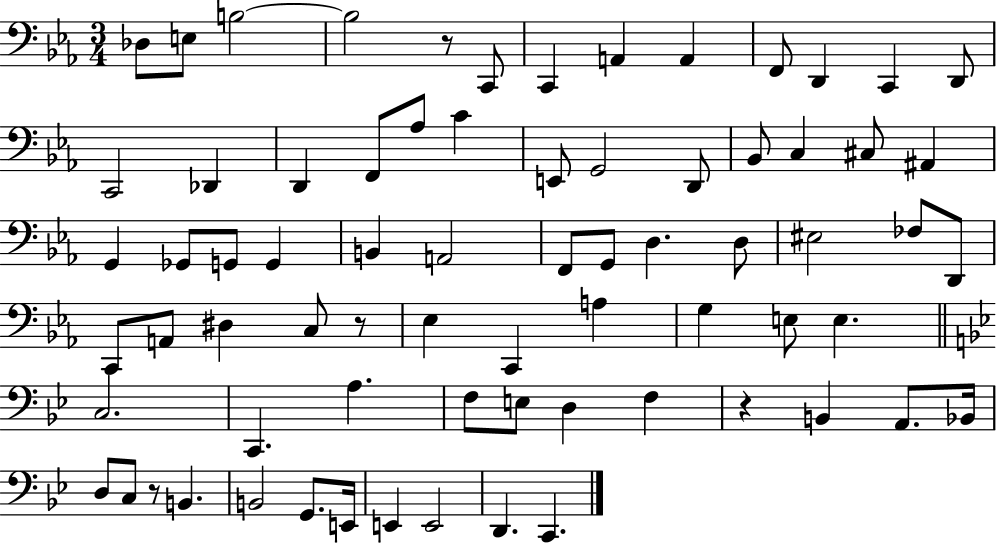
{
  \clef bass
  \numericTimeSignature
  \time 3/4
  \key ees \major
  des8 e8 b2~ | b2 r8 c,8 | c,4 a,4 a,4 | f,8 d,4 c,4 d,8 | \break c,2 des,4 | d,4 f,8 aes8 c'4 | e,8 g,2 d,8 | bes,8 c4 cis8 ais,4 | \break g,4 ges,8 g,8 g,4 | b,4 a,2 | f,8 g,8 d4. d8 | eis2 fes8 d,8 | \break c,8 a,8 dis4 c8 r8 | ees4 c,4 a4 | g4 e8 e4. | \bar "||" \break \key bes \major c2. | c,4. a4. | f8 e8 d4 f4 | r4 b,4 a,8. bes,16 | \break d8 c8 r8 b,4. | b,2 g,8. e,16 | e,4 e,2 | d,4. c,4. | \break \bar "|."
}